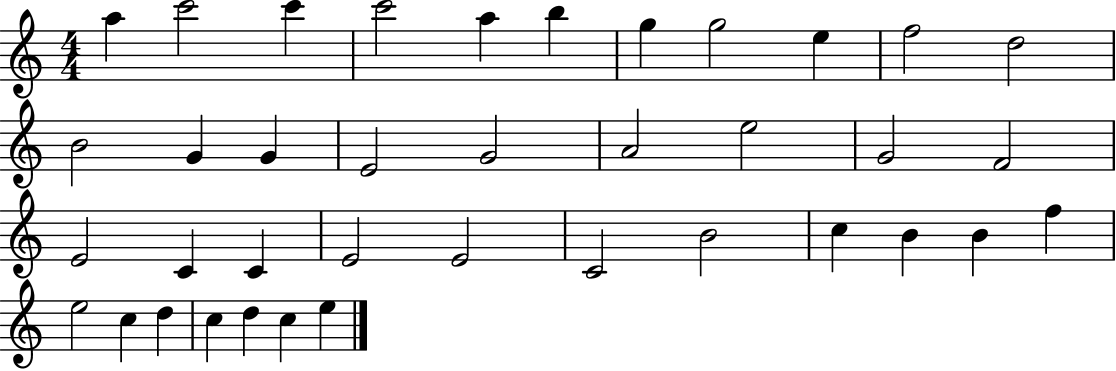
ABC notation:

X:1
T:
M:4/4
L:1/8
K:C
a2 c'4 c'2 | c'4 a2 b2 | g2 g4 e2 | f4 d4 |
B4 G2 G2 | E4 G4 | A4 e4 | G4 F4 |
E4 C2 C2 | E4 E4 | C4 B4 | c2 B2 B2 f2 |
e4 c2 d2 | c2 d2 c2 e2 |]